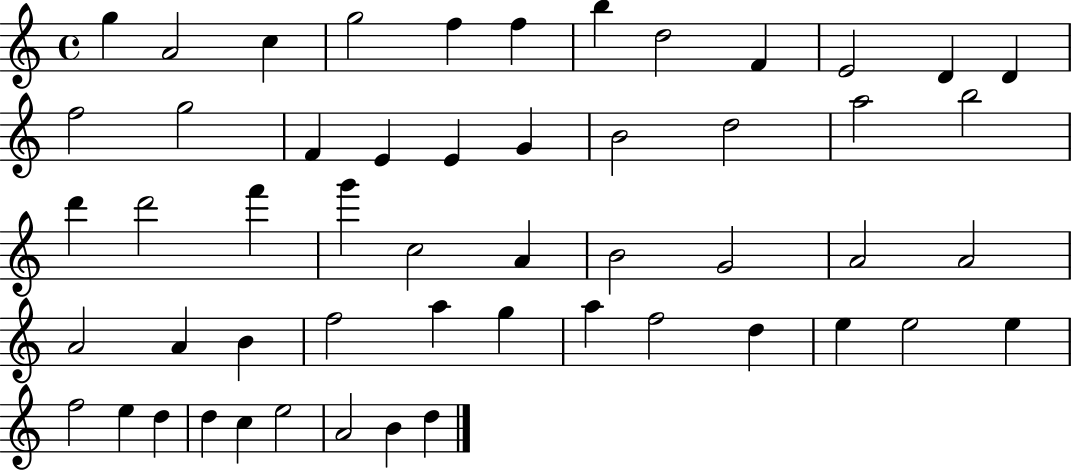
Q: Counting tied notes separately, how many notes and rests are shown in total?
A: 53